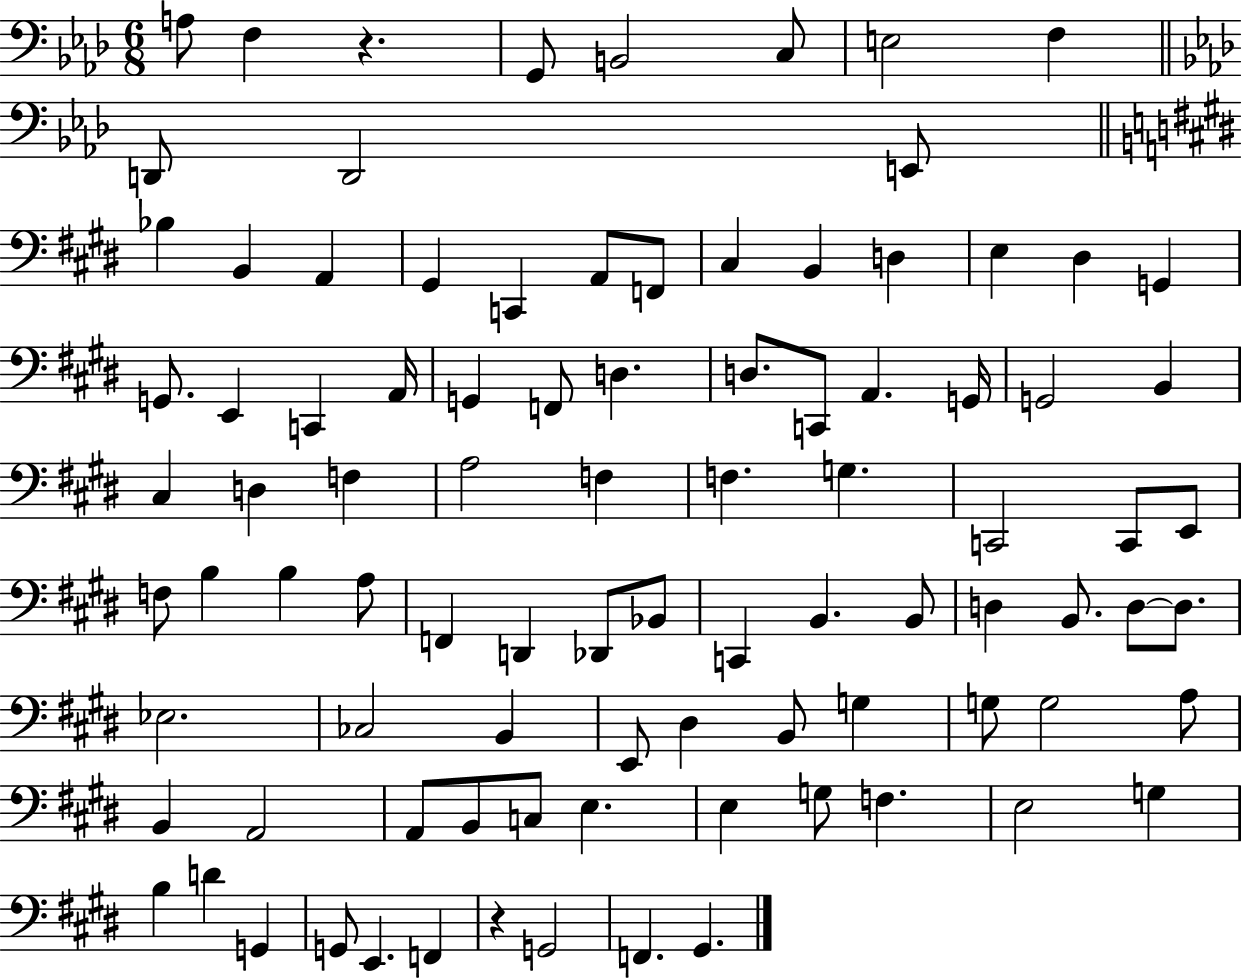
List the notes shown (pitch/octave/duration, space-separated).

A3/e F3/q R/q. G2/e B2/h C3/e E3/h F3/q D2/e D2/h E2/e Bb3/q B2/q A2/q G#2/q C2/q A2/e F2/e C#3/q B2/q D3/q E3/q D#3/q G2/q G2/e. E2/q C2/q A2/s G2/q F2/e D3/q. D3/e. C2/e A2/q. G2/s G2/h B2/q C#3/q D3/q F3/q A3/h F3/q F3/q. G3/q. C2/h C2/e E2/e F3/e B3/q B3/q A3/e F2/q D2/q Db2/e Bb2/e C2/q B2/q. B2/e D3/q B2/e. D3/e D3/e. Eb3/h. Cb3/h B2/q E2/e D#3/q B2/e G3/q G3/e G3/h A3/e B2/q A2/h A2/e B2/e C3/e E3/q. E3/q G3/e F3/q. E3/h G3/q B3/q D4/q G2/q G2/e E2/q. F2/q R/q G2/h F2/q. G#2/q.